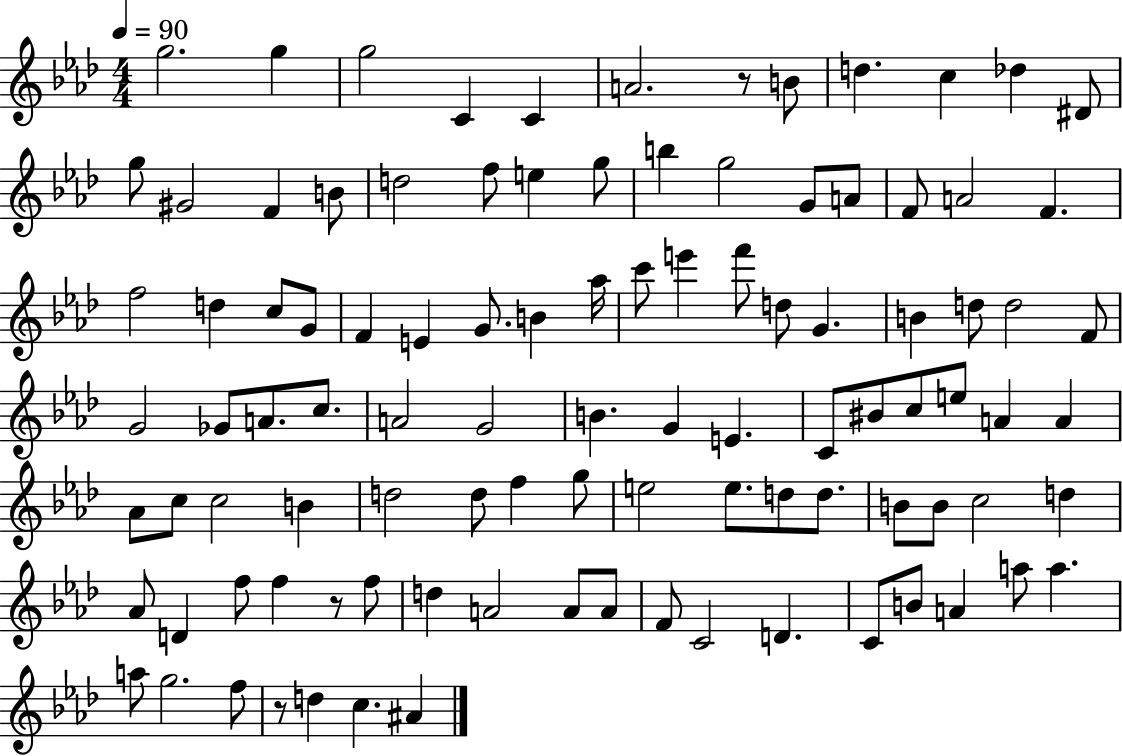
{
  \clef treble
  \numericTimeSignature
  \time 4/4
  \key aes \major
  \tempo 4 = 90
  g''2. g''4 | g''2 c'4 c'4 | a'2. r8 b'8 | d''4. c''4 des''4 dis'8 | \break g''8 gis'2 f'4 b'8 | d''2 f''8 e''4 g''8 | b''4 g''2 g'8 a'8 | f'8 a'2 f'4. | \break f''2 d''4 c''8 g'8 | f'4 e'4 g'8. b'4 aes''16 | c'''8 e'''4 f'''8 d''8 g'4. | b'4 d''8 d''2 f'8 | \break g'2 ges'8 a'8. c''8. | a'2 g'2 | b'4. g'4 e'4. | c'8 bis'8 c''8 e''8 a'4 a'4 | \break aes'8 c''8 c''2 b'4 | d''2 d''8 f''4 g''8 | e''2 e''8. d''8 d''8. | b'8 b'8 c''2 d''4 | \break aes'8 d'4 f''8 f''4 r8 f''8 | d''4 a'2 a'8 a'8 | f'8 c'2 d'4. | c'8 b'8 a'4 a''8 a''4. | \break a''8 g''2. f''8 | r8 d''4 c''4. ais'4 | \bar "|."
}